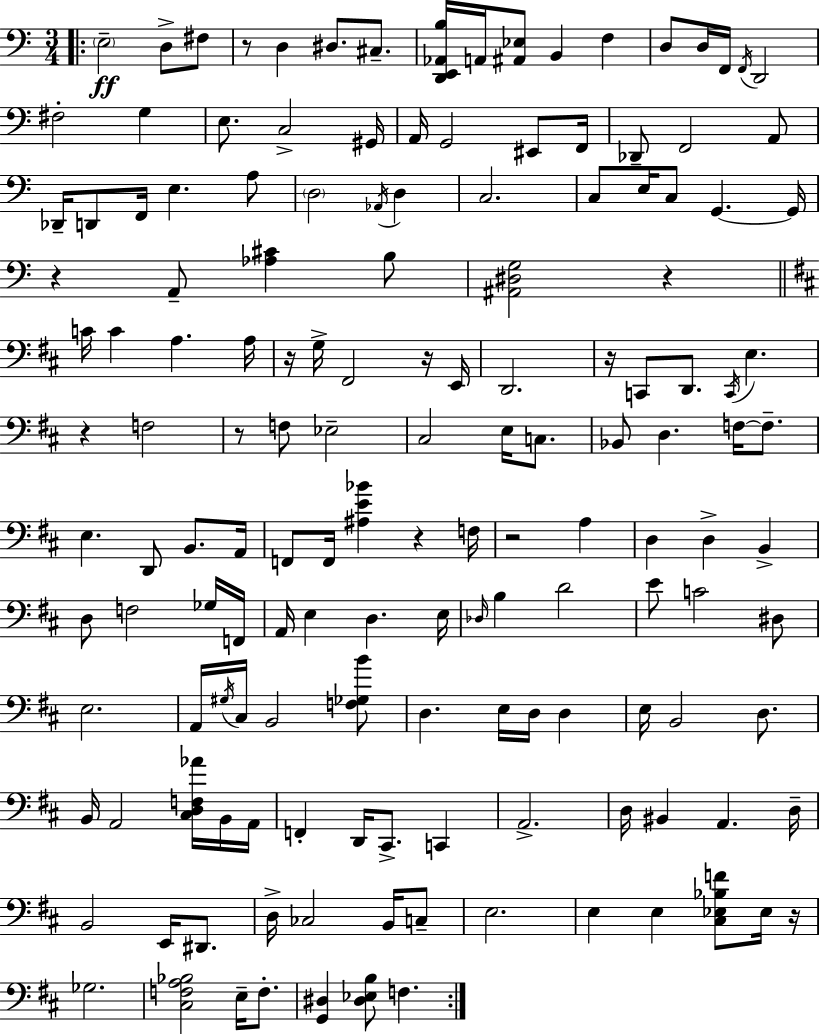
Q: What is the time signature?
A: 3/4